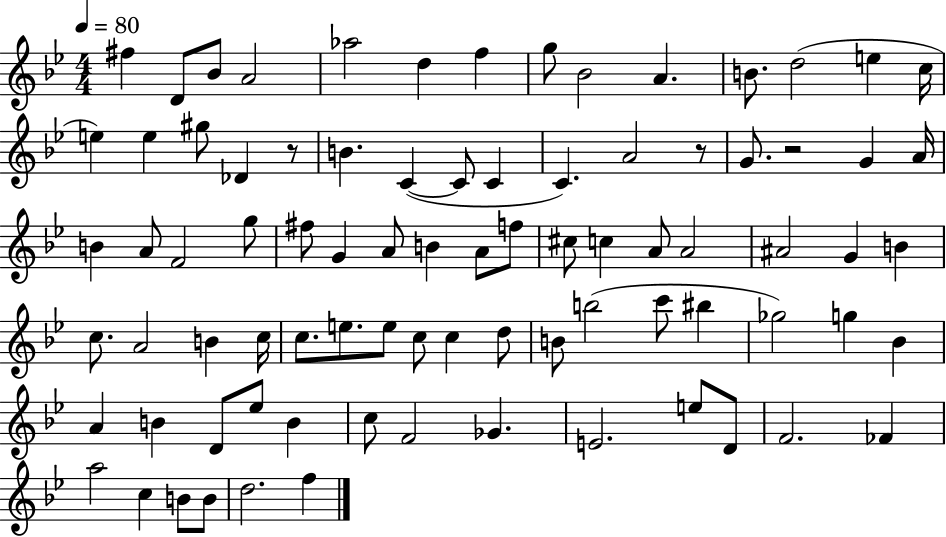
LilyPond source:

{
  \clef treble
  \numericTimeSignature
  \time 4/4
  \key bes \major
  \tempo 4 = 80
  fis''4 d'8 bes'8 a'2 | aes''2 d''4 f''4 | g''8 bes'2 a'4. | b'8. d''2( e''4 c''16 | \break e''4) e''4 gis''8 des'4 r8 | b'4. c'4~( c'8 c'4 | c'4.) a'2 r8 | g'8. r2 g'4 a'16 | \break b'4 a'8 f'2 g''8 | fis''8 g'4 a'8 b'4 a'8 f''8 | cis''8 c''4 a'8 a'2 | ais'2 g'4 b'4 | \break c''8. a'2 b'4 c''16 | c''8. e''8. e''8 c''8 c''4 d''8 | b'8 b''2( c'''8 bis''4 | ges''2) g''4 bes'4 | \break a'4 b'4 d'8 ees''8 b'4 | c''8 f'2 ges'4. | e'2. e''8 d'8 | f'2. fes'4 | \break a''2 c''4 b'8 b'8 | d''2. f''4 | \bar "|."
}